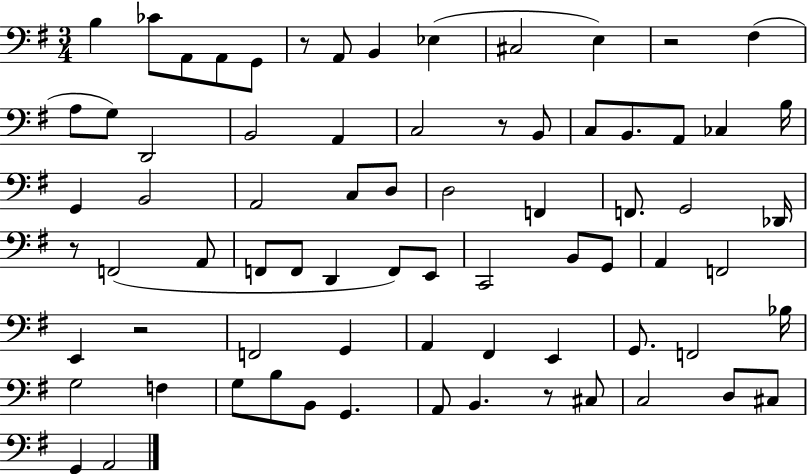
X:1
T:
M:3/4
L:1/8
K:G clef=bass
B,2 _C A,, A,, G,, | z A,, B,,2 (_E,2 | ^C,4 E,2) | z4 (F,2 |
A, G,) D,,4 | B,,4 A,,2 | C,4 z B,, | C, B,,3/2 A,, _C,2 B,/2 |
G,,2 B,,4 | A,,4 C, D, | D,4 =F,,2 | =F,,3/2 G,,4 _D,,/2 |
z (=F,,4 A,, | =F,, =F,, D,,2 =F,,) E,, | C,,4 B,, G,, | A,,2 =F,,4 |
E,,2 z4 | =F,,4 G,,2 | A,,2 F,,2 E,,2 | G,,3/2 =F,,4 _B,/2 |
G,4 =F,2 | G, B, B,, G,,3 | A,, B,,3 z ^C, | C,4 D, ^C, |
G,,2 A,,4 |]